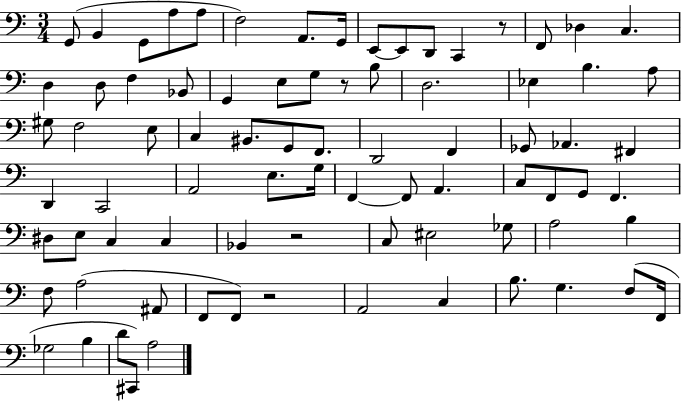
G2/e B2/q G2/e A3/e A3/e F3/h A2/e. G2/s E2/e E2/e D2/e C2/q R/e F2/e Db3/q C3/q. D3/q D3/e F3/q Bb2/e G2/q E3/e G3/e R/e B3/e D3/h. Eb3/q B3/q. A3/e G#3/e F3/h E3/e C3/q B#2/e. G2/e F2/e. D2/h F2/q Gb2/e Ab2/q. F#2/q D2/q C2/h A2/h E3/e. G3/s F2/q F2/e A2/q. C3/e F2/e G2/e F2/q. D#3/e E3/e C3/q C3/q Bb2/q R/h C3/e E#3/h Gb3/e A3/h B3/q F3/e A3/h A#2/e F2/e F2/e R/h A2/h C3/q B3/e. G3/q. F3/e F2/s Gb3/h B3/q D4/e C#2/e A3/h